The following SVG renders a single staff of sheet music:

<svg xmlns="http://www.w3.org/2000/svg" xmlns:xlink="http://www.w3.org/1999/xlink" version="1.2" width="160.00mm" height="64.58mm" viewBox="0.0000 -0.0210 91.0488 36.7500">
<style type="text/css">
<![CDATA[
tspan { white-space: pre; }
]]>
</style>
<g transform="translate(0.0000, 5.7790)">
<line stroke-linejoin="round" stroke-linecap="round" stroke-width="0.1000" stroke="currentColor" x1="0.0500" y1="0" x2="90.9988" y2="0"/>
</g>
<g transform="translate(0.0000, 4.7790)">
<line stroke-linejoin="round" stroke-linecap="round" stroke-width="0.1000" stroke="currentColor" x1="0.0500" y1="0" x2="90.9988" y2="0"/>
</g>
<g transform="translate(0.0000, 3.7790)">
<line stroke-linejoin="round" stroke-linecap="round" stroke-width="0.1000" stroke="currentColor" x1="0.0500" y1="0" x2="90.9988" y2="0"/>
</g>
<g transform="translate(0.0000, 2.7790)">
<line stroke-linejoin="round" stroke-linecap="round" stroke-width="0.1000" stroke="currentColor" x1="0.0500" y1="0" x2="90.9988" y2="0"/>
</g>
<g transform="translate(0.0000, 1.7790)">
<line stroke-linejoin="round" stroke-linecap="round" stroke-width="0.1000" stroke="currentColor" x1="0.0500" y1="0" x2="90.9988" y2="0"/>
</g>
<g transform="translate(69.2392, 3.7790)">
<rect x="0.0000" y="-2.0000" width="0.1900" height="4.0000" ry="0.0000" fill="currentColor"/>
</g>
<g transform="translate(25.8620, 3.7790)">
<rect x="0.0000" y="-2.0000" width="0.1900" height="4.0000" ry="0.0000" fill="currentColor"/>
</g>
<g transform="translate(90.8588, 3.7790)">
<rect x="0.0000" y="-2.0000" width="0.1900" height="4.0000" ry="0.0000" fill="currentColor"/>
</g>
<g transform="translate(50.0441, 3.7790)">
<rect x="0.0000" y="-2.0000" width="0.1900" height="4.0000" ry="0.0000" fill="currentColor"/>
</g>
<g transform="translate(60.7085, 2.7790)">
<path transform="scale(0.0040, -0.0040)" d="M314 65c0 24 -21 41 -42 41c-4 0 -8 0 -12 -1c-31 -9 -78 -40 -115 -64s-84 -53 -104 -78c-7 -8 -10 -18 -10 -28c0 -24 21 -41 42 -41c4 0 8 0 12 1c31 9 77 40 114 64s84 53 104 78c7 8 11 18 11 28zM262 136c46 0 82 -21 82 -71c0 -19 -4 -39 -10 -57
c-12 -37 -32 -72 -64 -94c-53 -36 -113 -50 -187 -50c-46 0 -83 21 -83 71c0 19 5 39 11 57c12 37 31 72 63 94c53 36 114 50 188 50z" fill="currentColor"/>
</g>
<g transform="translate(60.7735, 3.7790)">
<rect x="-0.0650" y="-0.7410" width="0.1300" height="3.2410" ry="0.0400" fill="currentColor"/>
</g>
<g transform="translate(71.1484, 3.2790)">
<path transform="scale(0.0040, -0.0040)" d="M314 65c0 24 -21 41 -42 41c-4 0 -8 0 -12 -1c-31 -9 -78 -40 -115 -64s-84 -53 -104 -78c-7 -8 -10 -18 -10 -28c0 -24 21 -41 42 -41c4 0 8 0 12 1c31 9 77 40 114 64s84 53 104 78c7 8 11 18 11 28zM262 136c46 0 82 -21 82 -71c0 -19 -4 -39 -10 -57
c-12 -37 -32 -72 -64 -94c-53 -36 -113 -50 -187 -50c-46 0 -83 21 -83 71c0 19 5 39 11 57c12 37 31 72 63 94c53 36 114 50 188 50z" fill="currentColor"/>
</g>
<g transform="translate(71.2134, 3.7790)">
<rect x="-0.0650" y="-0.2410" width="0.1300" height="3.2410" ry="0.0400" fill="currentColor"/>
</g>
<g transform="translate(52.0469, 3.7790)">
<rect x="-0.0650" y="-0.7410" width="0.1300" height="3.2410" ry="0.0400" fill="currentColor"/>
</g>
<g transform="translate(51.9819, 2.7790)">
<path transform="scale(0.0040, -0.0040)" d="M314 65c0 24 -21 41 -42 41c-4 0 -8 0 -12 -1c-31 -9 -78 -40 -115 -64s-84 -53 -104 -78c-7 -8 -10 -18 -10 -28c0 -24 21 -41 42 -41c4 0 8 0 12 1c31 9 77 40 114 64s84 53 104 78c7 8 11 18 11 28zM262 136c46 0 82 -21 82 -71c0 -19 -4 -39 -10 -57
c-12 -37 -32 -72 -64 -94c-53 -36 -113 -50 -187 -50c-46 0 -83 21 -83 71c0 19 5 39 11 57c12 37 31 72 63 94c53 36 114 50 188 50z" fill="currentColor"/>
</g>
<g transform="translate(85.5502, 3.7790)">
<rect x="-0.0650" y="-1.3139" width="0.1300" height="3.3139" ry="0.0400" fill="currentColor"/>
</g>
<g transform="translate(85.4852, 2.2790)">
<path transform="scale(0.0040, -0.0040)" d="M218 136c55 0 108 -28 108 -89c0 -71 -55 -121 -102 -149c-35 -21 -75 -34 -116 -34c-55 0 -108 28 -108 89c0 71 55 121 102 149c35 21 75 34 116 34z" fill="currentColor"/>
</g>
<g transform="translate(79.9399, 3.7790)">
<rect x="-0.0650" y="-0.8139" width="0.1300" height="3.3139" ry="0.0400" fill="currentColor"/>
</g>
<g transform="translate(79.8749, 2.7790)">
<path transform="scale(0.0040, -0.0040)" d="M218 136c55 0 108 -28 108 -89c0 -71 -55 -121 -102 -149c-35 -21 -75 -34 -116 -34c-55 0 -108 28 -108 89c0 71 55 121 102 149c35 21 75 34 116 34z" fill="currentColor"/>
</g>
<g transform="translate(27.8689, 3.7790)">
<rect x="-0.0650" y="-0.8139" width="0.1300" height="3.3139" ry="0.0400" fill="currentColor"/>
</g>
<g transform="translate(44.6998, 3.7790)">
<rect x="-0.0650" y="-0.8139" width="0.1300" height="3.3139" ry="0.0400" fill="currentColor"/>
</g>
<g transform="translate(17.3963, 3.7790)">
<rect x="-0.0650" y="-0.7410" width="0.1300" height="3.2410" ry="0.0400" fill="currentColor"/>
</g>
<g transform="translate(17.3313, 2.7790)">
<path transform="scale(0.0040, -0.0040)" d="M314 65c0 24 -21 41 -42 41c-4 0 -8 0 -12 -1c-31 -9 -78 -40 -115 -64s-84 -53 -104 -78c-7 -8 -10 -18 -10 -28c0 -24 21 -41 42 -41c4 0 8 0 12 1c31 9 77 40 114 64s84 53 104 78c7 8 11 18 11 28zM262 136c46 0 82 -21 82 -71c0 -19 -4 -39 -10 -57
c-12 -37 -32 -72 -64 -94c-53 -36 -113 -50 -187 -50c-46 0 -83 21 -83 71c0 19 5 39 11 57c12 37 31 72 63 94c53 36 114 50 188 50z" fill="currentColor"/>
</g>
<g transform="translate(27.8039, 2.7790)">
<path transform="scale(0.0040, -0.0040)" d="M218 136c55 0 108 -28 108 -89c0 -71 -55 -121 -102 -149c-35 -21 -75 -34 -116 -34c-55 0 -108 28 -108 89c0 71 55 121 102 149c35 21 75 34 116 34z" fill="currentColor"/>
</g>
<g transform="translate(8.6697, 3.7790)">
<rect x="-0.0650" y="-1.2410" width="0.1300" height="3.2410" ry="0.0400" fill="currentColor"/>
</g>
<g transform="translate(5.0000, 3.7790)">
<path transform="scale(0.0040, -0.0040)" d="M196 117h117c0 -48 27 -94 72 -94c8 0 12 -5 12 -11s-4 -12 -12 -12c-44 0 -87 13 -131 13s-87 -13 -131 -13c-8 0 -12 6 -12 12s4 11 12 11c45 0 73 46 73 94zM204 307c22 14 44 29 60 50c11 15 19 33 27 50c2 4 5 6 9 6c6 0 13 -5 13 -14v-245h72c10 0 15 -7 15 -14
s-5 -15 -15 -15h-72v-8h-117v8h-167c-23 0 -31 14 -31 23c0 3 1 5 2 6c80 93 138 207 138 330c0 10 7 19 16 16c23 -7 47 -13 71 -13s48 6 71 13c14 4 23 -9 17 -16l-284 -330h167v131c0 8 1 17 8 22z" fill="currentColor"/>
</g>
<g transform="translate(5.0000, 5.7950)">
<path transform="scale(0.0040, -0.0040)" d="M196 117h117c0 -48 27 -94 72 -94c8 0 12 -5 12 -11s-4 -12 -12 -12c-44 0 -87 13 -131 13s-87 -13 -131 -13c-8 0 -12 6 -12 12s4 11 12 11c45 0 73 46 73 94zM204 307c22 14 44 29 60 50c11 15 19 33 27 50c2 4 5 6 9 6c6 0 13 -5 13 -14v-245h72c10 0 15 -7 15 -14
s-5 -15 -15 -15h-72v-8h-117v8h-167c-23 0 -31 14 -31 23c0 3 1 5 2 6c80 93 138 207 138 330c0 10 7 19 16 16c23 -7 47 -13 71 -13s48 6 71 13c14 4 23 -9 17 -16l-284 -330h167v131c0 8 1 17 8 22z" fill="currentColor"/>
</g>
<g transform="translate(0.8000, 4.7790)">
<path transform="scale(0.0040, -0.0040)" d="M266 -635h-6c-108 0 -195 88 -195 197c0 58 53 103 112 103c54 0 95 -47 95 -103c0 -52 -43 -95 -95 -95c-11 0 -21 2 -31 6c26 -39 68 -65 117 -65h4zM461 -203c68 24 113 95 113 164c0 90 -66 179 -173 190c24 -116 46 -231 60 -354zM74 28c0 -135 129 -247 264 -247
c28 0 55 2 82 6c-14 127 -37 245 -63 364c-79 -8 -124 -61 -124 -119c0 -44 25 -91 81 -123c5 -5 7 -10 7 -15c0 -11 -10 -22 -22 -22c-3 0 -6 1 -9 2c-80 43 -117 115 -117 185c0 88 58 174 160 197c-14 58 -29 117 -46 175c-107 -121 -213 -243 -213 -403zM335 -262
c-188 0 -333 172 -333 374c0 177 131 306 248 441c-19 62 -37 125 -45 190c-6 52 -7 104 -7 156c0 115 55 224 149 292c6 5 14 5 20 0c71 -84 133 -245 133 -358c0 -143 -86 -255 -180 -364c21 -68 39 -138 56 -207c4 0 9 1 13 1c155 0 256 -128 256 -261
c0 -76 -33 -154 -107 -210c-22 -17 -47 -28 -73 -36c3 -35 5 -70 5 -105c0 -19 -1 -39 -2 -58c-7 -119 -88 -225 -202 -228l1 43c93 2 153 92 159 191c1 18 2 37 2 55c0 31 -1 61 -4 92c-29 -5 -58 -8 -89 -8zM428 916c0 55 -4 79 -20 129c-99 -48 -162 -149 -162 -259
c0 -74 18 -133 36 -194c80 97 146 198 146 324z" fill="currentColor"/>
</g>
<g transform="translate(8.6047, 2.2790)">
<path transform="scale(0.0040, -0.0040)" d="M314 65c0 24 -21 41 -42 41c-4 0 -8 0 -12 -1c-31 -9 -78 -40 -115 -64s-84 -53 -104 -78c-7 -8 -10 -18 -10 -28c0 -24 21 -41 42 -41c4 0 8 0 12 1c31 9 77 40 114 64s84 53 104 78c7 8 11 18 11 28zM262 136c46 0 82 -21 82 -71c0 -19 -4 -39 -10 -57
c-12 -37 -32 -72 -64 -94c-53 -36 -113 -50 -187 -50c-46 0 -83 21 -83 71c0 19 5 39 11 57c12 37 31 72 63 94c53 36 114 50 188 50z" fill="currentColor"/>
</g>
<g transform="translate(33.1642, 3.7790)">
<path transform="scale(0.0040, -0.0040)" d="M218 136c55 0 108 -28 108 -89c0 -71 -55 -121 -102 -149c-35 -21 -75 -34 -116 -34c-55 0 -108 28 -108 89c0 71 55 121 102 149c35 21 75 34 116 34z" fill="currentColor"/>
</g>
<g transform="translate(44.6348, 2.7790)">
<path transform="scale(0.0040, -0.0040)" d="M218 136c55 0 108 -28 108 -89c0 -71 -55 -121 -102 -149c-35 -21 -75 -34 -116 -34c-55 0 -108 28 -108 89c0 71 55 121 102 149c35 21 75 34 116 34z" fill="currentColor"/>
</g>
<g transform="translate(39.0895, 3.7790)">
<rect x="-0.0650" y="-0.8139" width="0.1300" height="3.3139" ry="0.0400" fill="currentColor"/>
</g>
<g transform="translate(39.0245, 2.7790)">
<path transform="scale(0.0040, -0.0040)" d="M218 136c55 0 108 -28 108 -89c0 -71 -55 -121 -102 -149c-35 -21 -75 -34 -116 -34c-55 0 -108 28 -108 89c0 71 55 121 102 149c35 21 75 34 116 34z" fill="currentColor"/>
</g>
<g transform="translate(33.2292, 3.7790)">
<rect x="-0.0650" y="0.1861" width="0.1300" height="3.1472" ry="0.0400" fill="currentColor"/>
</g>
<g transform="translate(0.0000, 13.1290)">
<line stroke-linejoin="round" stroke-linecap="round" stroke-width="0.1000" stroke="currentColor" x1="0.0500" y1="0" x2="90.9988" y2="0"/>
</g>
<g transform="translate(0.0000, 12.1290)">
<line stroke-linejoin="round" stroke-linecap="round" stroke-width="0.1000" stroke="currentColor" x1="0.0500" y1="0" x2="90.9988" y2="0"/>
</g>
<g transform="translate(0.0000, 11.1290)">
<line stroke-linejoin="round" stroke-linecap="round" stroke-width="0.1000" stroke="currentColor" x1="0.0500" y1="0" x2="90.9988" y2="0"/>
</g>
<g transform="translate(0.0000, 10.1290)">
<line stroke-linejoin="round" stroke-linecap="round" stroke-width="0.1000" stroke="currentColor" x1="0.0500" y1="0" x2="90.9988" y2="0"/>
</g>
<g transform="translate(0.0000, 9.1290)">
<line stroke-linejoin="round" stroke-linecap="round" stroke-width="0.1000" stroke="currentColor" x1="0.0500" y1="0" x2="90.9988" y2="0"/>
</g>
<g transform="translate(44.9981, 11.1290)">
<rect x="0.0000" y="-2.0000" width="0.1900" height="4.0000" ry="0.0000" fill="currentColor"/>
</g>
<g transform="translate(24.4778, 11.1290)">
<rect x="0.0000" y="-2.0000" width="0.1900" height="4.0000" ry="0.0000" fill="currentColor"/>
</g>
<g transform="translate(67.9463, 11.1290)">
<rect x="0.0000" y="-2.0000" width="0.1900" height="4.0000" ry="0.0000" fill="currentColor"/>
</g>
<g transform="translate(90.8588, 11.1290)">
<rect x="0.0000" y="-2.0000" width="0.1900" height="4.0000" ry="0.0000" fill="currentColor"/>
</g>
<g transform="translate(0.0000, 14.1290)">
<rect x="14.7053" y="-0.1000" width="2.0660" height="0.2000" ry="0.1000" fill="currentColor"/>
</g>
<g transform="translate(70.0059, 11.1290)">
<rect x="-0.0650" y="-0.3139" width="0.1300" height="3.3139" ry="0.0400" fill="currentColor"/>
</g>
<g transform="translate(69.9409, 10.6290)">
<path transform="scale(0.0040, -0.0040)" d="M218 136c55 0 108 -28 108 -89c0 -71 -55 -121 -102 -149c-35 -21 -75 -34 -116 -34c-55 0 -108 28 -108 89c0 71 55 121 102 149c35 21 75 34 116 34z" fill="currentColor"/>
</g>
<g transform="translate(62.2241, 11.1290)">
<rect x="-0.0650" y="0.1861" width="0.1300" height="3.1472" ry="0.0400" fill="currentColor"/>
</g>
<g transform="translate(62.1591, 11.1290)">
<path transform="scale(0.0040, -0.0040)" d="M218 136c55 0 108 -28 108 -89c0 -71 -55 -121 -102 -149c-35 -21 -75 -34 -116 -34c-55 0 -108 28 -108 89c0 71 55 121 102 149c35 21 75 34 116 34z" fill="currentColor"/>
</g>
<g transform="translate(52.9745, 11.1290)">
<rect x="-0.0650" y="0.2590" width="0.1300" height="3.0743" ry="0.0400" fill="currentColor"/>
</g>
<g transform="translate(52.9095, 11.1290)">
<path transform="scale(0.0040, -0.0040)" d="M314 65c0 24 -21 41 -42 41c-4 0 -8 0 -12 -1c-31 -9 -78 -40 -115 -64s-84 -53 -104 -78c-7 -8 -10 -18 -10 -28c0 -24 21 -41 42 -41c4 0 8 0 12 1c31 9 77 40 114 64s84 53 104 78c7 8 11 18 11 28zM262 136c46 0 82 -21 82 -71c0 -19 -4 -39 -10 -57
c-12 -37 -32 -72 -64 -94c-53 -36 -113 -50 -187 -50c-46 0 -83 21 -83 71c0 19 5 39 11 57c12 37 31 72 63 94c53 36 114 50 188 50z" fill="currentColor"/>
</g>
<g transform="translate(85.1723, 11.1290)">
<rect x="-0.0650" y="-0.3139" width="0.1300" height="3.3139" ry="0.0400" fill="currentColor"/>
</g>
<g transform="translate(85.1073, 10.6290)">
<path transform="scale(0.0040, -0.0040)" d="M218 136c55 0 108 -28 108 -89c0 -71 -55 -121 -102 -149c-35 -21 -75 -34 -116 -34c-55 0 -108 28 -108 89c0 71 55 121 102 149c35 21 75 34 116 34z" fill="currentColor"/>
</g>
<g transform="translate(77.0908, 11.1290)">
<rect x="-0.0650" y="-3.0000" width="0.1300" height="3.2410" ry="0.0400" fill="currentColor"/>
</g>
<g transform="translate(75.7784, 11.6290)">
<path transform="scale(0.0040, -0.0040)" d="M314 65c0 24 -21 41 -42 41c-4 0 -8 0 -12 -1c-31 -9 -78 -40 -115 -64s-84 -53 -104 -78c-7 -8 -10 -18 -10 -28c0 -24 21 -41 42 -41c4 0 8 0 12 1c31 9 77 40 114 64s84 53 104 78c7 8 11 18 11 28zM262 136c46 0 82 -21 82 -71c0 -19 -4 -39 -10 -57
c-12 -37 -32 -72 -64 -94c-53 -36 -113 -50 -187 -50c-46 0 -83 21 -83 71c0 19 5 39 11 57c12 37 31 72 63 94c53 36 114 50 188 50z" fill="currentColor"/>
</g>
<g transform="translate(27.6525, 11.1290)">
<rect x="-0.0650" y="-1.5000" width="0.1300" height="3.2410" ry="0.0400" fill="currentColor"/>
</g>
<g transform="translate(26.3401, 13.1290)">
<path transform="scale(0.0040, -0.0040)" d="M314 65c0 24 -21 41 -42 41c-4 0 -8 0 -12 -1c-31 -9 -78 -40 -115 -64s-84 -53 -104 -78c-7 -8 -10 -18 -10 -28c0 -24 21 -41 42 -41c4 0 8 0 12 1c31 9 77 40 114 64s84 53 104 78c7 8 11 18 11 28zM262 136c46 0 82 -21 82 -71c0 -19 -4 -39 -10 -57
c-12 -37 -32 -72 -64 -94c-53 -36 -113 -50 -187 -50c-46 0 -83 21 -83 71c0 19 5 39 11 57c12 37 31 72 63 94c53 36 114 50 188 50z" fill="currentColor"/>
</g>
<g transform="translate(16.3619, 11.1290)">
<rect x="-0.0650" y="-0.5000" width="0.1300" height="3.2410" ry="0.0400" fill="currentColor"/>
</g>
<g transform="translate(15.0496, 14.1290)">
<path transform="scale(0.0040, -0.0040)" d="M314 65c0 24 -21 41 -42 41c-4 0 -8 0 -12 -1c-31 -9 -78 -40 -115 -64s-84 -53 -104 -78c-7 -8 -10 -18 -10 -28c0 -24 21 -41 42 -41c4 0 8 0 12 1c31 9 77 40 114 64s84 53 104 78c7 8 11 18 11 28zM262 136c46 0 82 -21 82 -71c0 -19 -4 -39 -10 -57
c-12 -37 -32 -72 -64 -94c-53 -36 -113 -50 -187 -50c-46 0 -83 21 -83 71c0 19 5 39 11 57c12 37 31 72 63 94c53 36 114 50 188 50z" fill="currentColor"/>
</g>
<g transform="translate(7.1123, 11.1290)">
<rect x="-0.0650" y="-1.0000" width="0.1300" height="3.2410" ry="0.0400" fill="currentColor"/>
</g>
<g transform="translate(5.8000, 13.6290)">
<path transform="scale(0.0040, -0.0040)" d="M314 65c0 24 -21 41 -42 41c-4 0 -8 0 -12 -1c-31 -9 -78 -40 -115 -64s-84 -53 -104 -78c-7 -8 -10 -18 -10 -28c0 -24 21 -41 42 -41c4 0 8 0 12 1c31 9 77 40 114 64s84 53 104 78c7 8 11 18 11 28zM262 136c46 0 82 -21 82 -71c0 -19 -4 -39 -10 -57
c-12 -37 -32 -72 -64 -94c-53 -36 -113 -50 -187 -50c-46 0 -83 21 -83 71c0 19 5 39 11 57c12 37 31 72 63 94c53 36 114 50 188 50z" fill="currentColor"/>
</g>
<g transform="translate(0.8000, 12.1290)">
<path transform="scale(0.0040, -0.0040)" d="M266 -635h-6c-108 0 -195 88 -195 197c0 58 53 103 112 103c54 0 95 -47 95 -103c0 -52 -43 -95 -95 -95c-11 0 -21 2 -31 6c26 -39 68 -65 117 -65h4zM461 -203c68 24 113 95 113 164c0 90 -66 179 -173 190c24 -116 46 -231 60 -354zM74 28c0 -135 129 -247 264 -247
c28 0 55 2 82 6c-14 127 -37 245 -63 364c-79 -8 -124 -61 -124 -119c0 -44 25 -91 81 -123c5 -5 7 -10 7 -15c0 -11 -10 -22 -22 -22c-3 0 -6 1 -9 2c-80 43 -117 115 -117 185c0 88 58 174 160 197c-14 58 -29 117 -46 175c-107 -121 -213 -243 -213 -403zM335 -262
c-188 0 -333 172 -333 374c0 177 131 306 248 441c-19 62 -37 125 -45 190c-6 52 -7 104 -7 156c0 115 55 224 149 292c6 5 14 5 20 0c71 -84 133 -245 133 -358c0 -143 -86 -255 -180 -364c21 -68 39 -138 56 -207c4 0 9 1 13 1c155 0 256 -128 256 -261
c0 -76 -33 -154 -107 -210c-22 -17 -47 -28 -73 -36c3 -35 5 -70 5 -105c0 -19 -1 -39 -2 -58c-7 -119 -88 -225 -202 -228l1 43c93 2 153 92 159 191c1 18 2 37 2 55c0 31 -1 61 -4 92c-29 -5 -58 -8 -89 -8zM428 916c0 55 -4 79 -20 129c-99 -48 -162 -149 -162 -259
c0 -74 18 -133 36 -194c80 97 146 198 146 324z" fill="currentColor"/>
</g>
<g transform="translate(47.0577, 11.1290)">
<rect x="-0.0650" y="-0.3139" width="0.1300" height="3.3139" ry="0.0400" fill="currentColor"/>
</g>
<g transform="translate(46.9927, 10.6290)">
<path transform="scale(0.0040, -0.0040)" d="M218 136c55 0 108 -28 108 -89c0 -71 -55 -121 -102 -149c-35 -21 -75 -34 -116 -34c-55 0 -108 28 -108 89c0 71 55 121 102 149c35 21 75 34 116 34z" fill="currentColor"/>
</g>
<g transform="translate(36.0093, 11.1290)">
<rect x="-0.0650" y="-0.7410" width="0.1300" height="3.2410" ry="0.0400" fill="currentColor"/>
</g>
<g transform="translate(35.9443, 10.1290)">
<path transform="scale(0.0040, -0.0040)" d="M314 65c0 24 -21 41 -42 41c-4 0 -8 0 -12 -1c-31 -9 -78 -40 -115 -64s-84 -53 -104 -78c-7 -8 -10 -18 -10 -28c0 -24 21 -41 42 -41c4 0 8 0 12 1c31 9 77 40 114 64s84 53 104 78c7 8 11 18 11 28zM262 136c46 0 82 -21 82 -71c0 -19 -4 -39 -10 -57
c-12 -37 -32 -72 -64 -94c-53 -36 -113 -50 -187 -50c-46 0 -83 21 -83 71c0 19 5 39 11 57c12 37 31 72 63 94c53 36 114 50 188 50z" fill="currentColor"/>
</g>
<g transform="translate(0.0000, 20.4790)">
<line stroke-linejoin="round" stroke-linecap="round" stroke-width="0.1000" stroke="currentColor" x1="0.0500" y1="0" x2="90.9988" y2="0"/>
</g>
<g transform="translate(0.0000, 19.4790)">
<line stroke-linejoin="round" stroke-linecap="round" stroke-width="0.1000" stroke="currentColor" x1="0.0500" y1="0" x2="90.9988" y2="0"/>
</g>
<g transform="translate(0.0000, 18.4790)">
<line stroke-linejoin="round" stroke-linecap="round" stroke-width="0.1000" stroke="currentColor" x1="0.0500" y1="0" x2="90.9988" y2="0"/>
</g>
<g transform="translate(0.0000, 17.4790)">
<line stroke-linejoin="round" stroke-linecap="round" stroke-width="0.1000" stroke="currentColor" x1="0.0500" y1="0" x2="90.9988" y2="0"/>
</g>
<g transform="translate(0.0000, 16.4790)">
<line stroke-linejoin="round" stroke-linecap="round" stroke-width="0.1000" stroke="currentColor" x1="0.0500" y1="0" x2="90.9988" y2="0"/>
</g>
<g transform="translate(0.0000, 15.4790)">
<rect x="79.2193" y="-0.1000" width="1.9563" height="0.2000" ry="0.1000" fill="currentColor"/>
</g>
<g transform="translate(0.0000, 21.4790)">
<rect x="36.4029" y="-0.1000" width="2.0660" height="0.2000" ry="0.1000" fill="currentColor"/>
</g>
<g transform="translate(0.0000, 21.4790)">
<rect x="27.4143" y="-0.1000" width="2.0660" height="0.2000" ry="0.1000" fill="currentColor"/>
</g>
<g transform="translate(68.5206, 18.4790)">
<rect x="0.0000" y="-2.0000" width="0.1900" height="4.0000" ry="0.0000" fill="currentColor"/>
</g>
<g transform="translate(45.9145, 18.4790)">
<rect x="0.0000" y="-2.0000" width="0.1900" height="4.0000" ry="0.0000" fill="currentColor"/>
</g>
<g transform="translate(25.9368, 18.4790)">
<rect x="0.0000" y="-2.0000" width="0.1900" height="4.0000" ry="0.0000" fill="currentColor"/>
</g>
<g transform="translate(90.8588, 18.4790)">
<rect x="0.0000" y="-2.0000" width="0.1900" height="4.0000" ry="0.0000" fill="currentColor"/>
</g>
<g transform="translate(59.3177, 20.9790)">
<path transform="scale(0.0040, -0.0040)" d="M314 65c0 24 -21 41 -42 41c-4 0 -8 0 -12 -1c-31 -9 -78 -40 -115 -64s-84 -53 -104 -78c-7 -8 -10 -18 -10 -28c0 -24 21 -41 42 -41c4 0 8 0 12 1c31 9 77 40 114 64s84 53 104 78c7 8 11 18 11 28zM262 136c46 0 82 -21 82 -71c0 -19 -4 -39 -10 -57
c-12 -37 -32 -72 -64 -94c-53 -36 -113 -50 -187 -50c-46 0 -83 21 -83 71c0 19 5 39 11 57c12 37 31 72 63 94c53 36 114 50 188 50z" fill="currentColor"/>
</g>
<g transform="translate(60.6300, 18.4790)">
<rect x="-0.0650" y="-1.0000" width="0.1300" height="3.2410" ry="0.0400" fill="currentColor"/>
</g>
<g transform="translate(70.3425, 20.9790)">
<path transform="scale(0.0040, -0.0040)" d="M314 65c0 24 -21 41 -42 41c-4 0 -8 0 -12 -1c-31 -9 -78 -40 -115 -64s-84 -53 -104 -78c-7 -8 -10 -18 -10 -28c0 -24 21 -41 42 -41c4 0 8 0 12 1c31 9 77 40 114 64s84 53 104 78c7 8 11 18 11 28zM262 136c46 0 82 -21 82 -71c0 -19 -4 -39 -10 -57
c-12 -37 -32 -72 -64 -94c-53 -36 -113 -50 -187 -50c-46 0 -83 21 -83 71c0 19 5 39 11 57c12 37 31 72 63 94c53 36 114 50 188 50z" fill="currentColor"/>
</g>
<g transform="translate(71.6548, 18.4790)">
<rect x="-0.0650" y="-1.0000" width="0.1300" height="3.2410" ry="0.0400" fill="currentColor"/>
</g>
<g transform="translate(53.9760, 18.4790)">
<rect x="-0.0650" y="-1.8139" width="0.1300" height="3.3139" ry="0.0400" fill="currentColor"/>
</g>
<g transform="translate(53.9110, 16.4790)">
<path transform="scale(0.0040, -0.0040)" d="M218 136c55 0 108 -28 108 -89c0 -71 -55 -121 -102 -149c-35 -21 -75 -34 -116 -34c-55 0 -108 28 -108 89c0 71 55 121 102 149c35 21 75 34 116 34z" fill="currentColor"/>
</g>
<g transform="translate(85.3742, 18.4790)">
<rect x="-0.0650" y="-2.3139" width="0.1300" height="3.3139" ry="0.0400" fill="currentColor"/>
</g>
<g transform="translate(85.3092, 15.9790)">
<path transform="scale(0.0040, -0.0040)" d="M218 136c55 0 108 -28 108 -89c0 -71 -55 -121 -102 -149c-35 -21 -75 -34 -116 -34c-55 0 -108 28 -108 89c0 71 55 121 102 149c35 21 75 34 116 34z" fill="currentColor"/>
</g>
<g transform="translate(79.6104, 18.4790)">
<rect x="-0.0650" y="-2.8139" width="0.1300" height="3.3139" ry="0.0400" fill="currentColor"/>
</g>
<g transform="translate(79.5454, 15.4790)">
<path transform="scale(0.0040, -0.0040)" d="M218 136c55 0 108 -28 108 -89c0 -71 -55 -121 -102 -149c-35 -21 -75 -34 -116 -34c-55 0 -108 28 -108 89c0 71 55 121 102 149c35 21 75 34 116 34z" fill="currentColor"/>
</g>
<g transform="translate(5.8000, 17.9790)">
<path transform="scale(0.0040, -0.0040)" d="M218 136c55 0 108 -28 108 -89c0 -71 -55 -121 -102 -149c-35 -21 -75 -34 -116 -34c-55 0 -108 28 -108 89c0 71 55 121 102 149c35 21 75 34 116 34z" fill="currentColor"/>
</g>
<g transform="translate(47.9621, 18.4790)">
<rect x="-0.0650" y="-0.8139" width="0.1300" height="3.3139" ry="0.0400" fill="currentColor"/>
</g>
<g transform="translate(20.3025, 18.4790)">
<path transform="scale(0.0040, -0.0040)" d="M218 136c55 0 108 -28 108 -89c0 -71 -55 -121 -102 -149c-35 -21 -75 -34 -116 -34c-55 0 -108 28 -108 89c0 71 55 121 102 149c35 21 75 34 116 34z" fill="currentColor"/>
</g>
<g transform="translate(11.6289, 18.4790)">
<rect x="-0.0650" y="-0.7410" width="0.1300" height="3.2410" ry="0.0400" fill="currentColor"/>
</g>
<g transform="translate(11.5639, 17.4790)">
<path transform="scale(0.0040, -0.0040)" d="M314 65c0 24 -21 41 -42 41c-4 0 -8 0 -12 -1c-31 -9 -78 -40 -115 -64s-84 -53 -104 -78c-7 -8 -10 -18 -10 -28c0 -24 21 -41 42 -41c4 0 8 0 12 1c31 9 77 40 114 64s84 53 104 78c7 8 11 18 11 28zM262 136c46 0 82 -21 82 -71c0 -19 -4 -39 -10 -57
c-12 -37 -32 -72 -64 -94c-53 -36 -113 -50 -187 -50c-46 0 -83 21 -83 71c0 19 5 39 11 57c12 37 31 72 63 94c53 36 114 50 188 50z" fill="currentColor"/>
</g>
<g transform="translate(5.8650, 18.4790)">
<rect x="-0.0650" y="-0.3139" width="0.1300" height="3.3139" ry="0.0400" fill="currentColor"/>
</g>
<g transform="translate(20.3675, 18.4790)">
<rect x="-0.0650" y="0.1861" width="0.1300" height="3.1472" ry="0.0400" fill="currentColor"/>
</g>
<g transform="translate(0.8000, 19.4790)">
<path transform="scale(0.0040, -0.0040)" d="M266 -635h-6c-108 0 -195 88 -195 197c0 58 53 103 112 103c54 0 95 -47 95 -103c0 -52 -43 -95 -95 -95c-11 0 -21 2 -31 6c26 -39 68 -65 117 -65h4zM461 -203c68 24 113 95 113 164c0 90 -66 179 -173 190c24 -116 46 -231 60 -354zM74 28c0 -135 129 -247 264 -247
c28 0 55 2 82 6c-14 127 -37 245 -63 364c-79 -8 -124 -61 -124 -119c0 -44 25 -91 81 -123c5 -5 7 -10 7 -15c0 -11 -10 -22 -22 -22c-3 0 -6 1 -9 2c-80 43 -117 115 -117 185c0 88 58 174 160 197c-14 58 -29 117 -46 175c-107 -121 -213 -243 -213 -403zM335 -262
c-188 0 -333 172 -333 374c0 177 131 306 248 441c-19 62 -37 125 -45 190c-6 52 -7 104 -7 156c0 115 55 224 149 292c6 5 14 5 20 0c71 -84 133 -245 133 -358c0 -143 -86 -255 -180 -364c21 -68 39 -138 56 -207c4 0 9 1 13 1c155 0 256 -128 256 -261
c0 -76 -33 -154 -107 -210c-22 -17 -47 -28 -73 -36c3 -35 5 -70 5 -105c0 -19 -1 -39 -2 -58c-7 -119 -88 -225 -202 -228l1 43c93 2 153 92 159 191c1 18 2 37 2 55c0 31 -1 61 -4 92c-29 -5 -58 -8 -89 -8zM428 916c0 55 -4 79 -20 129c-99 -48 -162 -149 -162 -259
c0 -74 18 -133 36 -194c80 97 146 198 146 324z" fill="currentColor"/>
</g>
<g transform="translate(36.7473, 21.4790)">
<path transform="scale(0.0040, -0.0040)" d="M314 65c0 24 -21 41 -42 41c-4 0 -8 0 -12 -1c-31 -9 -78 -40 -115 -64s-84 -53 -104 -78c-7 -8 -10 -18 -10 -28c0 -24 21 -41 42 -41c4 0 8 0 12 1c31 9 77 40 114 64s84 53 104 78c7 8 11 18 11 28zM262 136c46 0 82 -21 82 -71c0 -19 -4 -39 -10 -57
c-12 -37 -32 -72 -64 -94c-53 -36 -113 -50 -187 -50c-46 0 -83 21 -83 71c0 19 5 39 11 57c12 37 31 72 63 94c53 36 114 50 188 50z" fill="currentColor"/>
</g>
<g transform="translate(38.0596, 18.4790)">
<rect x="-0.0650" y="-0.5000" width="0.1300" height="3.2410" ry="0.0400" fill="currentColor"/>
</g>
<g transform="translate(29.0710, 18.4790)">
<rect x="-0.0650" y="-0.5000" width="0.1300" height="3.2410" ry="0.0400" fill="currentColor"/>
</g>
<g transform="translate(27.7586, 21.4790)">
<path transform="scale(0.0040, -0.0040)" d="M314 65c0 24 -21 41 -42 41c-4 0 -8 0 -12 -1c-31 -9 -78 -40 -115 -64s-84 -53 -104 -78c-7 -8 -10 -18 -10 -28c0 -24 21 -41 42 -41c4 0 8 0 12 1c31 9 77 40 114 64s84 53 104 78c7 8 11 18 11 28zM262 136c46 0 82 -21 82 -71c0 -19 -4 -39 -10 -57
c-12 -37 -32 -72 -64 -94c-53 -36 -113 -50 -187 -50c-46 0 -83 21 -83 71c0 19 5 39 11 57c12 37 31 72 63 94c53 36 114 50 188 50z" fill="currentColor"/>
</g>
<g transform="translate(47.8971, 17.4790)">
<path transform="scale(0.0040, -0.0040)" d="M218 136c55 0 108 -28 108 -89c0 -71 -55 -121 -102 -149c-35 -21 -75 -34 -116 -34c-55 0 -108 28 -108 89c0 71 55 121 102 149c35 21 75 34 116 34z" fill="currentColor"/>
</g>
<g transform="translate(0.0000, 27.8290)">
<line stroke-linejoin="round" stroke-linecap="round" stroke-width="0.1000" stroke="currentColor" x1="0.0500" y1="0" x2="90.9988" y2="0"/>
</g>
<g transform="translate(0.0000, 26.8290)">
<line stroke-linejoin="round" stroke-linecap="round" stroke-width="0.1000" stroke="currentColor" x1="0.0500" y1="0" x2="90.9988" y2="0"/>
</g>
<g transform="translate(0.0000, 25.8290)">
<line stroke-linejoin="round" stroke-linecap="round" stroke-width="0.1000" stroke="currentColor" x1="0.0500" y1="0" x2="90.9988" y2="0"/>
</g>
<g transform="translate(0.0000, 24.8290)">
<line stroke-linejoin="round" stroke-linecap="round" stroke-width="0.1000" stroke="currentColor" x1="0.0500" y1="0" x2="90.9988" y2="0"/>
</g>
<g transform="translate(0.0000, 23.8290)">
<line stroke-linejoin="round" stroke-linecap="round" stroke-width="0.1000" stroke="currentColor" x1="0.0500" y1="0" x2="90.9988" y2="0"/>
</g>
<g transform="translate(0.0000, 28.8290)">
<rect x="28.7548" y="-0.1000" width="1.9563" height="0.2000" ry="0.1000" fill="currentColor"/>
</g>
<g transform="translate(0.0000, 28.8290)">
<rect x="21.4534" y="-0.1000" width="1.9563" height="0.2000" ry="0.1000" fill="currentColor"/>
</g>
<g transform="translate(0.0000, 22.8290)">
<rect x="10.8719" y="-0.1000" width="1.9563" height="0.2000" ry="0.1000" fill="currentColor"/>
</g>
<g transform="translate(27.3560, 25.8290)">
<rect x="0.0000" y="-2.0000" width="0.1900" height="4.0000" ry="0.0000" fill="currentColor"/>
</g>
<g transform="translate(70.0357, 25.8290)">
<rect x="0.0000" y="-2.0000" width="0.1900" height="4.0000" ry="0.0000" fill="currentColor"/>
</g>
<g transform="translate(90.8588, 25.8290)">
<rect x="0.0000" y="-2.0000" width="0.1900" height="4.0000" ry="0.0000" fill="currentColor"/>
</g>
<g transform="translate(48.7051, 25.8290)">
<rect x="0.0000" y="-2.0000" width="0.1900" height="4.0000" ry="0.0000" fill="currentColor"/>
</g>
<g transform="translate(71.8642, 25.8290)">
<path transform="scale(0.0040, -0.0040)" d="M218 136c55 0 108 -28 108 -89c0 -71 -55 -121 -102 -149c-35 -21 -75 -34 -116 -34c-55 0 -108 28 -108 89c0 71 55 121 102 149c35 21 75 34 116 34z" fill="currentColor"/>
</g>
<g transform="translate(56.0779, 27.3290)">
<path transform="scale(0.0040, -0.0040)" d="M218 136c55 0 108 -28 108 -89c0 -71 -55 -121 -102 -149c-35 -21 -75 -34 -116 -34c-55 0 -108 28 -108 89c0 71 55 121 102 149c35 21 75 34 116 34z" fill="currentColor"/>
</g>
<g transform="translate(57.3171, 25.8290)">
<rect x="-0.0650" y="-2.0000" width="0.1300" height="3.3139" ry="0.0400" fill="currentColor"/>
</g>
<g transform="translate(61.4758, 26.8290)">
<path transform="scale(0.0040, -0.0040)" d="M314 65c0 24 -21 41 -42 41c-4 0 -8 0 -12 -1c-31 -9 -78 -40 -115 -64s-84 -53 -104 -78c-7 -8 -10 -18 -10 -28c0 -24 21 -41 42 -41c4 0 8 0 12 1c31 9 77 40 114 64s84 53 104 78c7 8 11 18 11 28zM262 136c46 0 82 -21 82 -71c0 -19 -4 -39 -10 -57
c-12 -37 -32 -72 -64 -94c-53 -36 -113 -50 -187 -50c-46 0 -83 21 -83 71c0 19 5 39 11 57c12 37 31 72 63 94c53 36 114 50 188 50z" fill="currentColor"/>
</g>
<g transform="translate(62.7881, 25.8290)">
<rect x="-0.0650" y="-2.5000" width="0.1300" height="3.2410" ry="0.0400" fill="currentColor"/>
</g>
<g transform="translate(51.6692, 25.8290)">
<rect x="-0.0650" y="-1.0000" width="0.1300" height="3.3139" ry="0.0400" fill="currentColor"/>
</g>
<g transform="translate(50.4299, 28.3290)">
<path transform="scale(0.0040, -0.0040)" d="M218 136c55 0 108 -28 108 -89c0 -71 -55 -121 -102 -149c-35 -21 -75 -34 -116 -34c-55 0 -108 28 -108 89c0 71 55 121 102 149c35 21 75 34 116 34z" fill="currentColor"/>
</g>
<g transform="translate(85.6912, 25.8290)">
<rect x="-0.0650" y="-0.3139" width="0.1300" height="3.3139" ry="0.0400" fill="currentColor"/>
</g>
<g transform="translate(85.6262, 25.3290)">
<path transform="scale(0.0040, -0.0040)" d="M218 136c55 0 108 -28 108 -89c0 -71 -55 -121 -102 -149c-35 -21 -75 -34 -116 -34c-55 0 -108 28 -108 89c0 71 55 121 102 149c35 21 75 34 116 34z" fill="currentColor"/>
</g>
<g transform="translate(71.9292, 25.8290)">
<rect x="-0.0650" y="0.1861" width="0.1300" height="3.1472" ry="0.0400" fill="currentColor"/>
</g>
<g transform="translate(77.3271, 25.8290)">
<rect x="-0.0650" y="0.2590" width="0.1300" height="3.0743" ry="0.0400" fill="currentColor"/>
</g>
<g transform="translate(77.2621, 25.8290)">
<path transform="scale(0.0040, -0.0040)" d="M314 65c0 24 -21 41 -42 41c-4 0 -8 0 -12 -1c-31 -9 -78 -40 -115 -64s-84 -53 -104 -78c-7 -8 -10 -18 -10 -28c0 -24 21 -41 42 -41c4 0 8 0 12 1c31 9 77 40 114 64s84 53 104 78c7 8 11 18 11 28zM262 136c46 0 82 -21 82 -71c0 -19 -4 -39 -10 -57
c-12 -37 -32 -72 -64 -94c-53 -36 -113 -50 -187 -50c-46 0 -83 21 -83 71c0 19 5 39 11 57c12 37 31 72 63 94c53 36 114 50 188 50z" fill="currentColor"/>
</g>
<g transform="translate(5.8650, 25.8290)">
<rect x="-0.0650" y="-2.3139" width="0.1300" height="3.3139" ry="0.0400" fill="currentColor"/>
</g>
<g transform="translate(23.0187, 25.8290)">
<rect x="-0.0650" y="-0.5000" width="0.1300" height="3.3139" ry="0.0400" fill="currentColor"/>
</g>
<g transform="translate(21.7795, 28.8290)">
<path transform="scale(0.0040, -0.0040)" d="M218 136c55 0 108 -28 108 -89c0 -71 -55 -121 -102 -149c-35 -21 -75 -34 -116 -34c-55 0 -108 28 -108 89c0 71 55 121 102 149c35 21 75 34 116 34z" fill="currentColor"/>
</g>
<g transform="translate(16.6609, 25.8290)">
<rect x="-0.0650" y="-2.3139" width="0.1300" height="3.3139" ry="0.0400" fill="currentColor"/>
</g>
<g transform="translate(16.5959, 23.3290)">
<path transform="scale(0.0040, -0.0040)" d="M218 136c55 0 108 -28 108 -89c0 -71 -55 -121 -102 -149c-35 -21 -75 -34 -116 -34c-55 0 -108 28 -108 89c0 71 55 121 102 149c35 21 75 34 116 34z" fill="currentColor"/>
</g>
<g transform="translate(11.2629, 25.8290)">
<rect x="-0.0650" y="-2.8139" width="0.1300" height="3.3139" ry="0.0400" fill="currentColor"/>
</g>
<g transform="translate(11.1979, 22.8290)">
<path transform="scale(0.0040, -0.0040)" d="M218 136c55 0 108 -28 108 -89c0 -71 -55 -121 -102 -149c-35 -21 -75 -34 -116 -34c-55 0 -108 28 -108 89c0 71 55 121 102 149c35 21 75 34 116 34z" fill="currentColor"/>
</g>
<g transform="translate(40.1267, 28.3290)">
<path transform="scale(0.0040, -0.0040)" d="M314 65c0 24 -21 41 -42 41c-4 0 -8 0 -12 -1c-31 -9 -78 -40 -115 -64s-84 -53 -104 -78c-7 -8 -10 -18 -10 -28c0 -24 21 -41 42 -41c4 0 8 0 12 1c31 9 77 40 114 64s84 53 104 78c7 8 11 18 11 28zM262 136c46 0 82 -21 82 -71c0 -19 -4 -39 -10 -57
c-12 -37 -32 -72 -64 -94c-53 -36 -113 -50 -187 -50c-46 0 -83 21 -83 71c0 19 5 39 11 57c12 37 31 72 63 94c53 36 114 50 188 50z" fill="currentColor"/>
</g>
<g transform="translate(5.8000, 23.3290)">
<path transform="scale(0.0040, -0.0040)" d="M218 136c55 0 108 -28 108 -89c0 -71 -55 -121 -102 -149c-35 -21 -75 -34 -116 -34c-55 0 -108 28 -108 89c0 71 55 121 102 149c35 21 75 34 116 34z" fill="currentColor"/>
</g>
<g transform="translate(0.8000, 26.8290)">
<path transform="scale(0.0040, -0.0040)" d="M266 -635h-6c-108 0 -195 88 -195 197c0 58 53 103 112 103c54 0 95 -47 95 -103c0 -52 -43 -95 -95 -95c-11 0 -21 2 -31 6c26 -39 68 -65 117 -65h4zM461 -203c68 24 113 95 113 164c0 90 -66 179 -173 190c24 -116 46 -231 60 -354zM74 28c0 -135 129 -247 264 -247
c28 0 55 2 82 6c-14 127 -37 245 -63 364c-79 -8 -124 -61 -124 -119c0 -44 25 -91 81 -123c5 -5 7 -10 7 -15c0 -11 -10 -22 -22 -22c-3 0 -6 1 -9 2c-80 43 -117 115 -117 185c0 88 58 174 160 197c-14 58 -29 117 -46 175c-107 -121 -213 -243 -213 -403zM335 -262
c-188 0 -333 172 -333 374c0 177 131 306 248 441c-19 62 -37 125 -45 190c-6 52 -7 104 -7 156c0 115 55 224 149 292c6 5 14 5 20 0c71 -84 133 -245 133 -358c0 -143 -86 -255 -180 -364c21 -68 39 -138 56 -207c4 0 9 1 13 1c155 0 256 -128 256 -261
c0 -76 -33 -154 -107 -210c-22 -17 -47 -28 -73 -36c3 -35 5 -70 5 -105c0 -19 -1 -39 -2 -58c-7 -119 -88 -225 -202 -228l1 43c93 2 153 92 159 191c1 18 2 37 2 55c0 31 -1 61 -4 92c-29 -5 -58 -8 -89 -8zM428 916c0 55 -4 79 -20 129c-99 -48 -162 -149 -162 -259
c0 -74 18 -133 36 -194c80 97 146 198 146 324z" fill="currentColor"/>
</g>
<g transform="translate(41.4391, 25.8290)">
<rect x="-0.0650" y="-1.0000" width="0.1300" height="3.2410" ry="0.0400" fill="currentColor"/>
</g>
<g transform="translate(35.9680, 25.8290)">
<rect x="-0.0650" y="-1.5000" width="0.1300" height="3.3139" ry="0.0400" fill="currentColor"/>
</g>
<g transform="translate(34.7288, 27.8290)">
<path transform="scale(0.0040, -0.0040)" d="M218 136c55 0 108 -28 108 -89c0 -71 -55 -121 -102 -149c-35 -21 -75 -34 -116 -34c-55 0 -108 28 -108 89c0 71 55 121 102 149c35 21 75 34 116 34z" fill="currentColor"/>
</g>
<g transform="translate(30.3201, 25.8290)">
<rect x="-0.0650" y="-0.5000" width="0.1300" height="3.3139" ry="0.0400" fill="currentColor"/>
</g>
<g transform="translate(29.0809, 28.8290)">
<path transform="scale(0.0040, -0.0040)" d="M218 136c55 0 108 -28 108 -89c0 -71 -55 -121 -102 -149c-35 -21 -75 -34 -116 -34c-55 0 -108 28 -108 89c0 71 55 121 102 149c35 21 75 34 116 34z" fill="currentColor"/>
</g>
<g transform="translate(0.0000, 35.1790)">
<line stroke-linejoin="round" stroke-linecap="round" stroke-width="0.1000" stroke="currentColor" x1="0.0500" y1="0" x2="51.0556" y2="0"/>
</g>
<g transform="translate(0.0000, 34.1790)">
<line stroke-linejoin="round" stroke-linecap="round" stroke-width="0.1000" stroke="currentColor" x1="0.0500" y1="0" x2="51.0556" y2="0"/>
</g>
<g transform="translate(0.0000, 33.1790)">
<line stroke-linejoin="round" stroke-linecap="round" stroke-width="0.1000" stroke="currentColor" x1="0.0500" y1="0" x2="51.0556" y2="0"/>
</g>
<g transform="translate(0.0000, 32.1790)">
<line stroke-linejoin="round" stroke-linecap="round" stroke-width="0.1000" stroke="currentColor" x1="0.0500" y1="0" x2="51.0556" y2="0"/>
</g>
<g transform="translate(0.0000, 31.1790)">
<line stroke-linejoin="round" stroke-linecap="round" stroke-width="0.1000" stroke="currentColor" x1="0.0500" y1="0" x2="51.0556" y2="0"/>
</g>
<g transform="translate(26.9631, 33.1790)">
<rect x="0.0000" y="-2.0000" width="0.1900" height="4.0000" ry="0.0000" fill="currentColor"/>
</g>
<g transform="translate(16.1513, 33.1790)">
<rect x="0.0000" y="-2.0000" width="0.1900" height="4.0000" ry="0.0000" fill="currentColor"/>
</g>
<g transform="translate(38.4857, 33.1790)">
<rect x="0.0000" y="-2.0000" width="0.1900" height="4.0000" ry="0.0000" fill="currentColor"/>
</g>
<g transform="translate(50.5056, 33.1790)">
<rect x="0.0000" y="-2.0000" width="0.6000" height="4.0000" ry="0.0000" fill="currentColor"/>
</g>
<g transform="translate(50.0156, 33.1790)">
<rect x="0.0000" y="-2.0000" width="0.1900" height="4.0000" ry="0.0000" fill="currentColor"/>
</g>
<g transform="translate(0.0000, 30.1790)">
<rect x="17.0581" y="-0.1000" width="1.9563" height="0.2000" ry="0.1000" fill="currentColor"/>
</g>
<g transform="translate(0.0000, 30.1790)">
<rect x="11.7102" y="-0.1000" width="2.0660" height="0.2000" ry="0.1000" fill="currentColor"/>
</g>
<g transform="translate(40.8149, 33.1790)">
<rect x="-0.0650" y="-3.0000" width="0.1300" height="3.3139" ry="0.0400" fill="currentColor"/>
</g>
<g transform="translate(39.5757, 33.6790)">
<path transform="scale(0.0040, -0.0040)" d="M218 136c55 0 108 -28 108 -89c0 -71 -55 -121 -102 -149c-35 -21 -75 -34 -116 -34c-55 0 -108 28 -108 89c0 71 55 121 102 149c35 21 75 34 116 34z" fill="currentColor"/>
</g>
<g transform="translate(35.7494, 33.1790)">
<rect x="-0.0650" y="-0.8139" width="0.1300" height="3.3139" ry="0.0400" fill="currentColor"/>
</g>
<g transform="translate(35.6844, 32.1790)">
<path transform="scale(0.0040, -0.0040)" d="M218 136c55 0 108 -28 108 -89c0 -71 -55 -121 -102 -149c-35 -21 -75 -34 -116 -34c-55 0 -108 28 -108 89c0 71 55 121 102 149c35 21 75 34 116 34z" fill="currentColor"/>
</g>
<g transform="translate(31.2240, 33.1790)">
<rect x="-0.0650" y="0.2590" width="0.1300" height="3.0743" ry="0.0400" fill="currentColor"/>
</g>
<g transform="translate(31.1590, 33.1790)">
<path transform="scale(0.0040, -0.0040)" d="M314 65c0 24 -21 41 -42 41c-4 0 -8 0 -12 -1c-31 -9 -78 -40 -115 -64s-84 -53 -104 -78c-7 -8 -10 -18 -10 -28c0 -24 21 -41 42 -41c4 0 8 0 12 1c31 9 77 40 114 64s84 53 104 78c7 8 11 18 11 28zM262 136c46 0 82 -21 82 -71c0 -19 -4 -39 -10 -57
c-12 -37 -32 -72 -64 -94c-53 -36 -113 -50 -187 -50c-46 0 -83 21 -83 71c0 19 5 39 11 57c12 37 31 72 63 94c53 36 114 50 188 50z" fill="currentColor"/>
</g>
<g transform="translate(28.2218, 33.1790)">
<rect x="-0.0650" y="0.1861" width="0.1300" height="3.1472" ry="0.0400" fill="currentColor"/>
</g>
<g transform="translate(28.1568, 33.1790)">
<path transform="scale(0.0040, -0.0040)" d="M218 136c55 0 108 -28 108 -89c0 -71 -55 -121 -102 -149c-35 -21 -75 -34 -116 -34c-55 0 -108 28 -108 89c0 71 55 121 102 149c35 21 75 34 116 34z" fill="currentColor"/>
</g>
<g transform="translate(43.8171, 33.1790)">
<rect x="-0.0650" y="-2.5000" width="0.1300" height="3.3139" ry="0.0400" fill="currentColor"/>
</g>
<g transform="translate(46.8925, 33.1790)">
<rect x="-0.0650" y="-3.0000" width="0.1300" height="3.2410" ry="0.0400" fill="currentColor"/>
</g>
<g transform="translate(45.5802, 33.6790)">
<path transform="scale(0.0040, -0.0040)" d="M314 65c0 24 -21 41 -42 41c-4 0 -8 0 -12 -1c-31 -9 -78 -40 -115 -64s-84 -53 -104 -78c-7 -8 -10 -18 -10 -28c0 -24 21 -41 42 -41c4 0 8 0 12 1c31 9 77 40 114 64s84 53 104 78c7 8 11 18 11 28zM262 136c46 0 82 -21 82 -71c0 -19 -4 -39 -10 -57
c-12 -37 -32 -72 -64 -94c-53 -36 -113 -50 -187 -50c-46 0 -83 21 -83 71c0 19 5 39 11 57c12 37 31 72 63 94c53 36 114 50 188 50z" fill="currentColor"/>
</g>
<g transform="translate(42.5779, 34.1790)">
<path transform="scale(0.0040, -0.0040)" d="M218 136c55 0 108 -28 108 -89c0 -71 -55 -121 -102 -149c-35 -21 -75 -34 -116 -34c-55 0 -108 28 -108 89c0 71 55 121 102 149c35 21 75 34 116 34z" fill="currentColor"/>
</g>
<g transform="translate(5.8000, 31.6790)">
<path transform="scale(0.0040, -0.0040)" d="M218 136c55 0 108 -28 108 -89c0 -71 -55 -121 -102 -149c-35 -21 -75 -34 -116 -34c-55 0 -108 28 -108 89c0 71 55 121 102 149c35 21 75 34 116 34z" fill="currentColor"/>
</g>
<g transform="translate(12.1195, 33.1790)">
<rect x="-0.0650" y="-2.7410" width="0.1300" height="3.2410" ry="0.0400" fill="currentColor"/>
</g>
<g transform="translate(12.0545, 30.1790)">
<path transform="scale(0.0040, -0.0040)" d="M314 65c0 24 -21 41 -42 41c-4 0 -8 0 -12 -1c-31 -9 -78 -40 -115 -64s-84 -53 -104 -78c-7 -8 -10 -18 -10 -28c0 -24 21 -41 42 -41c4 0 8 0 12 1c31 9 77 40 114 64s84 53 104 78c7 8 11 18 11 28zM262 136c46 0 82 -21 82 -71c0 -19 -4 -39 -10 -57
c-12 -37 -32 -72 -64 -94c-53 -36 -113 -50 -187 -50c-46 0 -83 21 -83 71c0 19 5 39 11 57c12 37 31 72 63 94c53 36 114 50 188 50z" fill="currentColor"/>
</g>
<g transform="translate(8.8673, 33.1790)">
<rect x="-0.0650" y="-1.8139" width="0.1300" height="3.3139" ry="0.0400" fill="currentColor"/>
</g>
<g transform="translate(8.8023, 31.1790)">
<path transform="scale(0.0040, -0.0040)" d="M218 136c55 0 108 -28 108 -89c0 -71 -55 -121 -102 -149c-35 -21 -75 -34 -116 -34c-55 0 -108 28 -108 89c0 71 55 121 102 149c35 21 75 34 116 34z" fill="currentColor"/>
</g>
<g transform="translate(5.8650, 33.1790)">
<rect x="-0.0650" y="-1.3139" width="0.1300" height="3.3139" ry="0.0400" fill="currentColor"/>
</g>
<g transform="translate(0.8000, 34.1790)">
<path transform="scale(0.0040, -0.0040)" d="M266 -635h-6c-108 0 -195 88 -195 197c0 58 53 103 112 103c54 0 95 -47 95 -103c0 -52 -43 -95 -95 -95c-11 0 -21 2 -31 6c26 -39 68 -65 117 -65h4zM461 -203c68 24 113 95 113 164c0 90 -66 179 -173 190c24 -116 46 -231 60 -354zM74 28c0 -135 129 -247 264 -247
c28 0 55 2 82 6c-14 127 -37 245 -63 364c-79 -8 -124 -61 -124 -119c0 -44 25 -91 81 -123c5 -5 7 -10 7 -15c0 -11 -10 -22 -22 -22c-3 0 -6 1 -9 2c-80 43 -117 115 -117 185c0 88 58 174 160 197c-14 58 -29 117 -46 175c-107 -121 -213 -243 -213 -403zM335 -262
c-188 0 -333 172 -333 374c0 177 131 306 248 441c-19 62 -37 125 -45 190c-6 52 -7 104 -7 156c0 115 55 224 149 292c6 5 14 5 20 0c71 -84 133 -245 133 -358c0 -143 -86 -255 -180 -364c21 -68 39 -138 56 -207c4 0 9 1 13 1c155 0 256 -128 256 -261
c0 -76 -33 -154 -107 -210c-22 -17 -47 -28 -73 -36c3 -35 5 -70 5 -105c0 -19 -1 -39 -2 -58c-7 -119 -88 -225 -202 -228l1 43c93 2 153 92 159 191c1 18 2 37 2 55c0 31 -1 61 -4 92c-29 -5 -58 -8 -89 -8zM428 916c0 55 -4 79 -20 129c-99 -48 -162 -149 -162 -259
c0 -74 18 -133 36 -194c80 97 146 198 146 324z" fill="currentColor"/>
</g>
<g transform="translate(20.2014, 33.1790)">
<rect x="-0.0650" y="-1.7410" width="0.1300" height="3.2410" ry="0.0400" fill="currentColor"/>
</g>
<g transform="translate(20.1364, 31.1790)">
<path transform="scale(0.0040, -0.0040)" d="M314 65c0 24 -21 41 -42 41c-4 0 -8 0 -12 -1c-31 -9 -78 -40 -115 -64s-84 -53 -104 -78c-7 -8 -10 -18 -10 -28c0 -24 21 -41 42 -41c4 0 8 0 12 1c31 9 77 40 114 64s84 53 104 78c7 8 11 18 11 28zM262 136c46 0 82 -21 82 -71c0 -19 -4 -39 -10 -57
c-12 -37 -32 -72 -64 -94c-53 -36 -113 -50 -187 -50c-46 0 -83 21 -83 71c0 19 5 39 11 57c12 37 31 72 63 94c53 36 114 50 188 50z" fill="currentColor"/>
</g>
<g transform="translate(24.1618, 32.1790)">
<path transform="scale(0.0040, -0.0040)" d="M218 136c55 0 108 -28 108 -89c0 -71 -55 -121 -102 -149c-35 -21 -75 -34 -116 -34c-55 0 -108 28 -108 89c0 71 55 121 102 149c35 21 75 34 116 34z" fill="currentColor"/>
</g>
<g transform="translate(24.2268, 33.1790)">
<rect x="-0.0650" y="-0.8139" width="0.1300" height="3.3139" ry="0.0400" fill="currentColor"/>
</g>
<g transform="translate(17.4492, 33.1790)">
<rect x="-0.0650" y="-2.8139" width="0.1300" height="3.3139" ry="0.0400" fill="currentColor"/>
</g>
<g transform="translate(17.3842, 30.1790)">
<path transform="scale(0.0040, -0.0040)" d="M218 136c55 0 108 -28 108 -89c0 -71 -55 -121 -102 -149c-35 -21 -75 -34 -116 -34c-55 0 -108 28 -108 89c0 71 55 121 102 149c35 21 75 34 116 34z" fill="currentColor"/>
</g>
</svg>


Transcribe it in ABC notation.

X:1
T:
M:4/4
L:1/8
K:C
e4 d4 | d2 B2 d2 d2 | d4 d4 | c4 d2 e2 |
D4 C4 | E4 d4 | c2 B4 B2 | c2 A4 c2 |
c2 d4 B2 | C4 C4 | d2 f2 D4 | D4 a2 g2 |
g2 a2 g2 C2 | C2 E2 D4 | D2 F2 G4 | B2 B4 c2 |
e2 f2 a4 | a2 f4 d2 | B2 B4 d2 | A2 G2 A4 |]